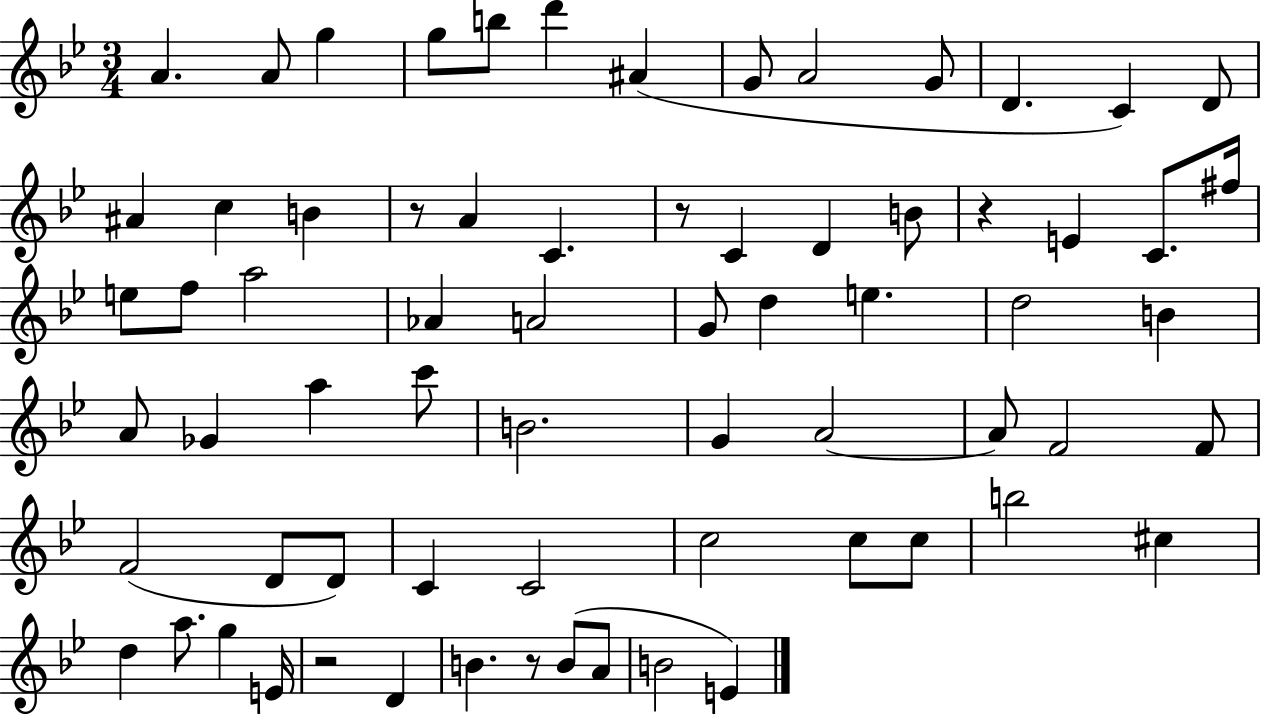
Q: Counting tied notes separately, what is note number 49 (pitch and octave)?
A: C4